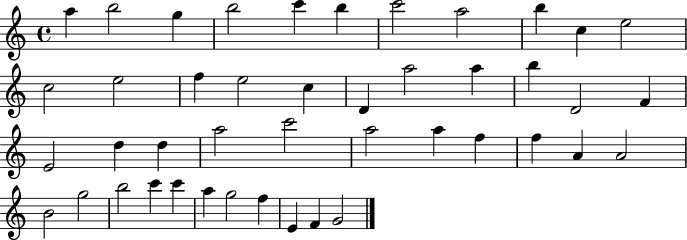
A5/q B5/h G5/q B5/h C6/q B5/q C6/h A5/h B5/q C5/q E5/h C5/h E5/h F5/q E5/h C5/q D4/q A5/h A5/q B5/q D4/h F4/q E4/h D5/q D5/q A5/h C6/h A5/h A5/q F5/q F5/q A4/q A4/h B4/h G5/h B5/h C6/q C6/q A5/q G5/h F5/q E4/q F4/q G4/h